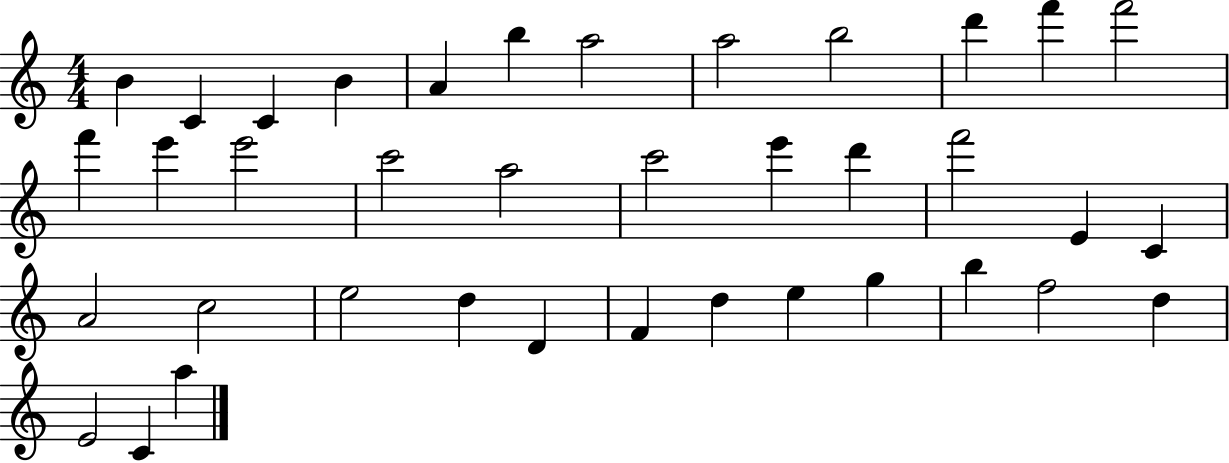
X:1
T:
M:4/4
L:1/8
K:C
B2 C2 C2 B2 | A2 b2 a4 | a4 b4 | d'2 f'2 f'4 |
f'2 e'2 e'4 | c'4 a4 | c'4 e'2 d'2 | f'4 E2 C2 |
A4 c4 | e4 d2 D2 | F2 d2 e2 g2 | b2 f4 d2 |
E4 C2 a2 |]